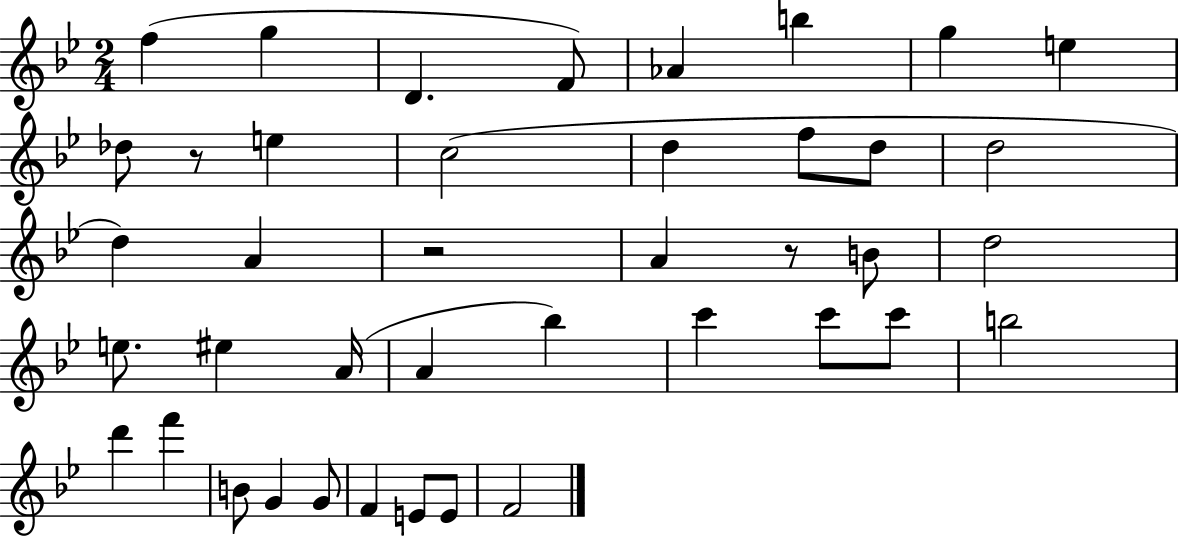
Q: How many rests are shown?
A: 3